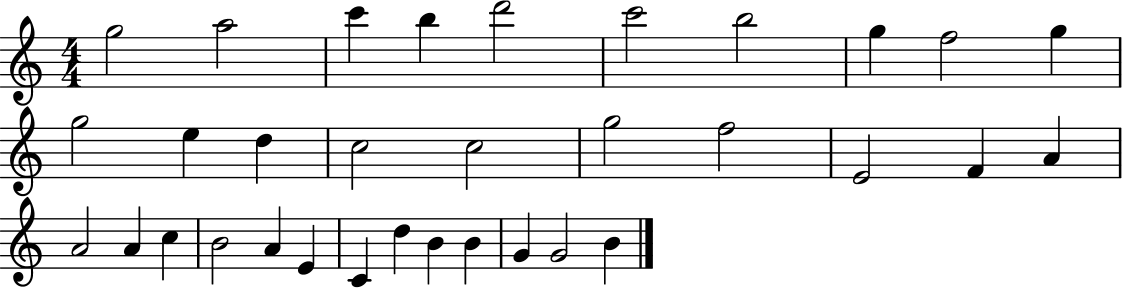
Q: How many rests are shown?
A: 0